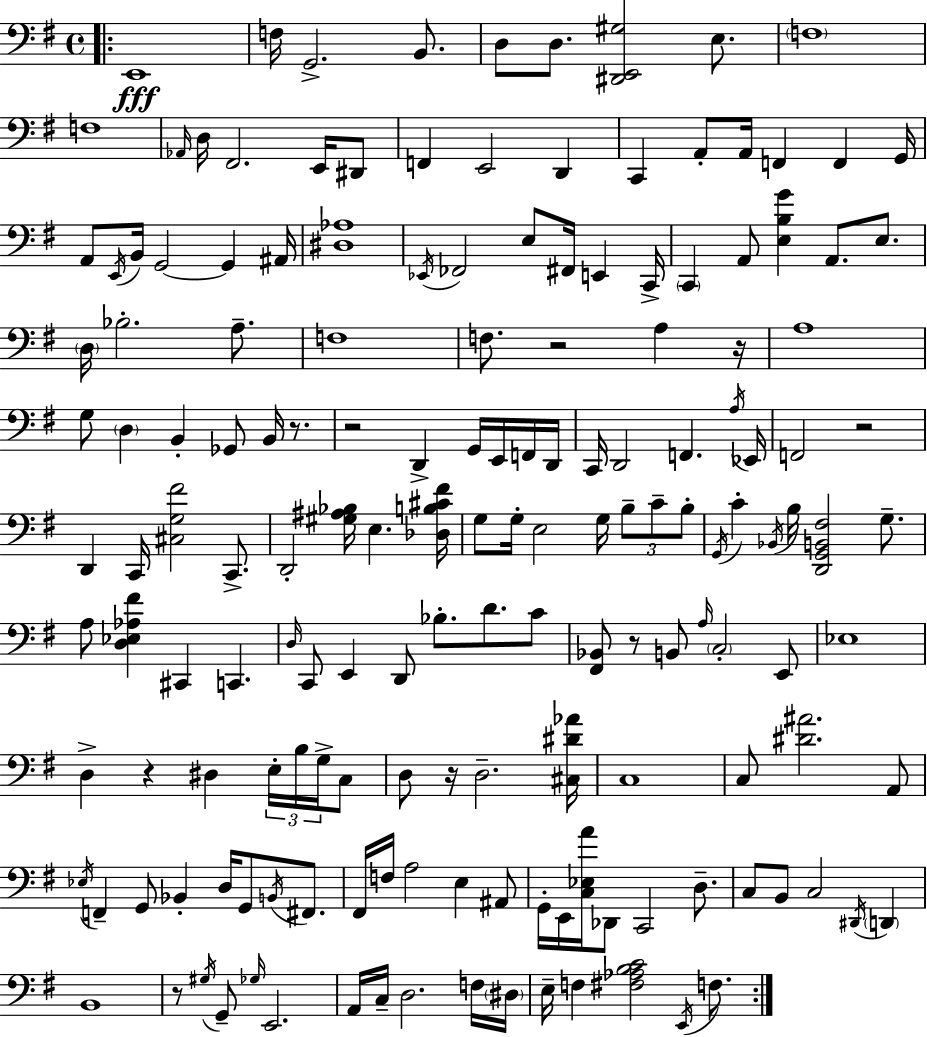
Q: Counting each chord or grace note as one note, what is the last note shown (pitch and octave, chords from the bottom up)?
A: F3